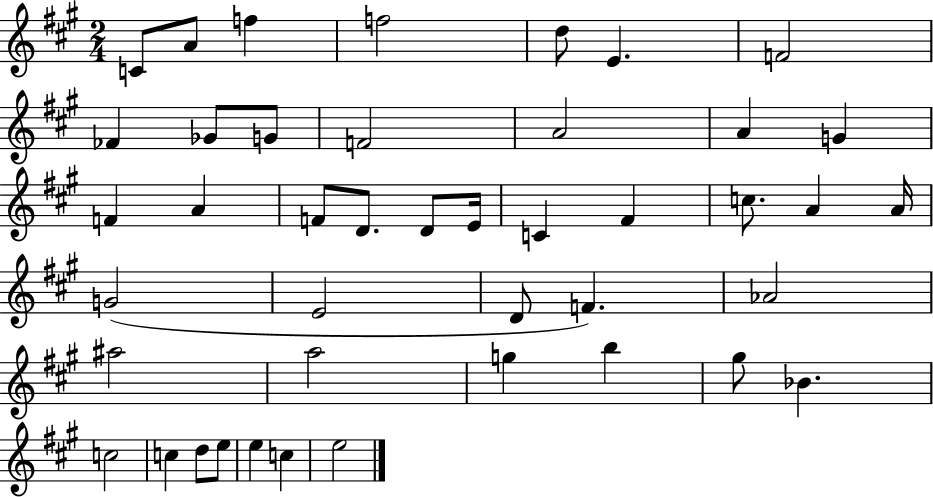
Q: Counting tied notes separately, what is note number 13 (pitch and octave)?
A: A4